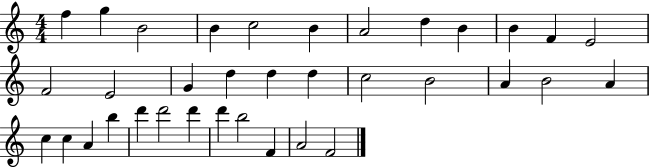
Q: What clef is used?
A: treble